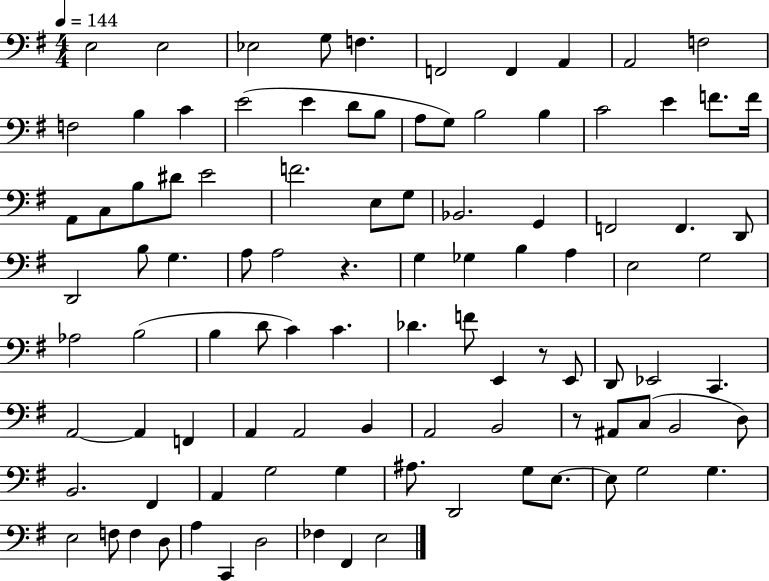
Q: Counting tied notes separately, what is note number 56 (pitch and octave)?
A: Db4